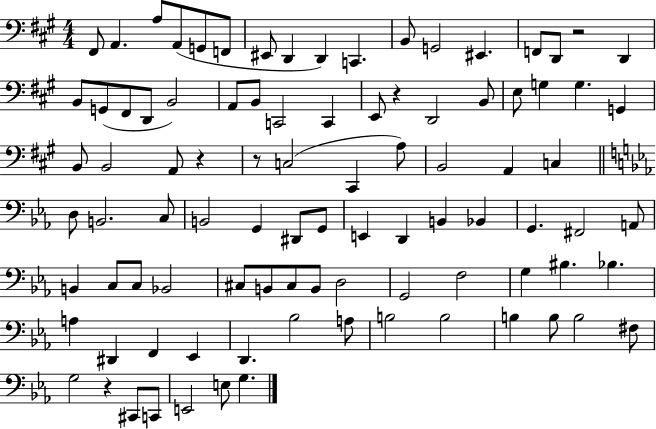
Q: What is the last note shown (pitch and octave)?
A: G3